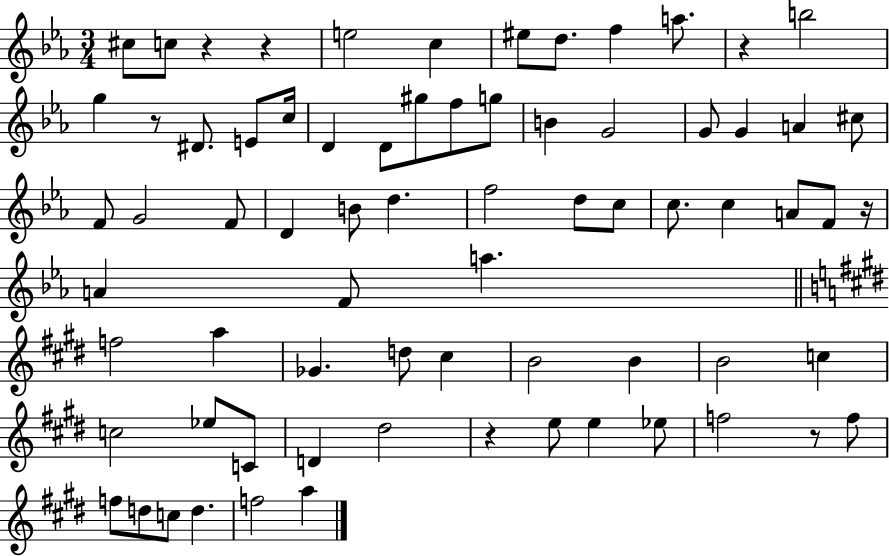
C#5/e C5/e R/q R/q E5/h C5/q E#5/e D5/e. F5/q A5/e. R/q B5/h G5/q R/e D#4/e. E4/e C5/s D4/q D4/e G#5/e F5/e G5/e B4/q G4/h G4/e G4/q A4/q C#5/e F4/e G4/h F4/e D4/q B4/e D5/q. F5/h D5/e C5/e C5/e. C5/q A4/e F4/e R/s A4/q F4/e A5/q. F5/h A5/q Gb4/q. D5/e C#5/q B4/h B4/q B4/h C5/q C5/h Eb5/e C4/e D4/q D#5/h R/q E5/e E5/q Eb5/e F5/h R/e F5/e F5/e D5/e C5/e D5/q. F5/h A5/q